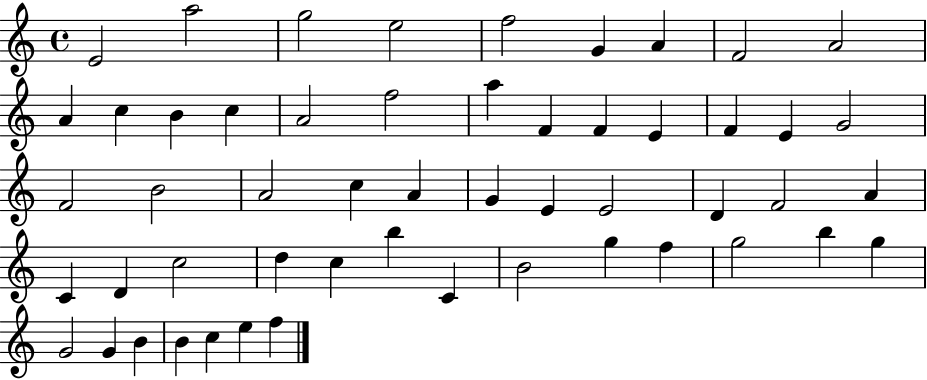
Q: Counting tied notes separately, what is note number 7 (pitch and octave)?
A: A4